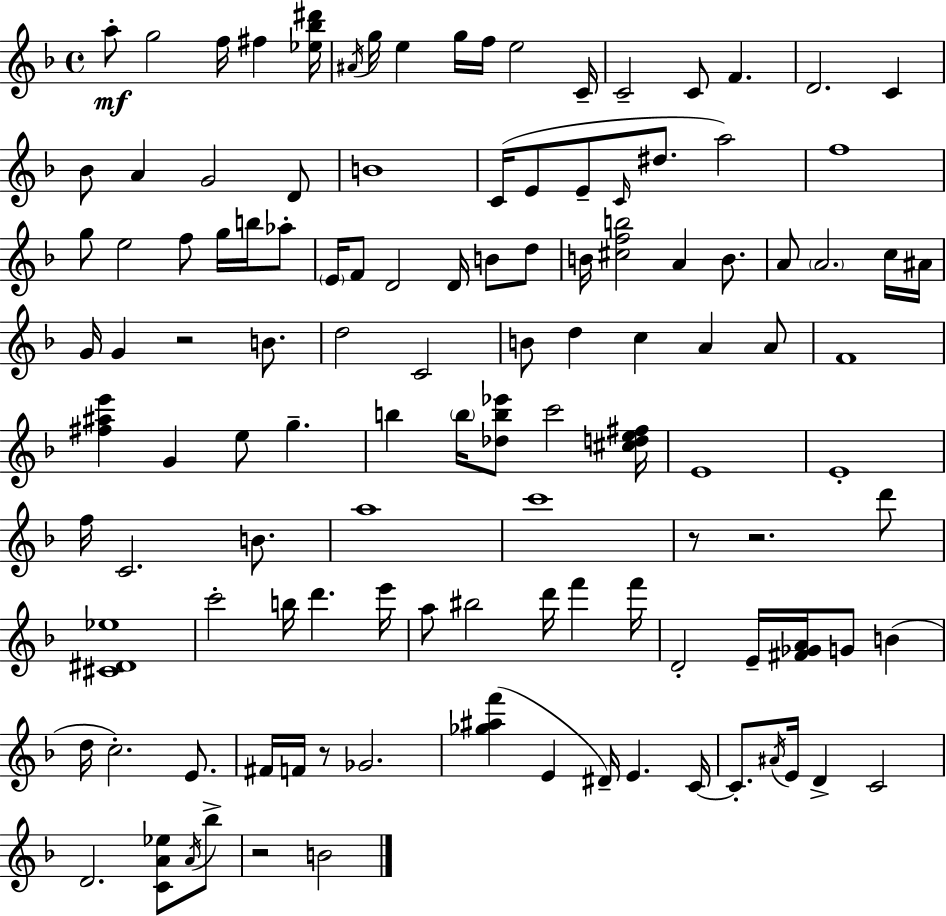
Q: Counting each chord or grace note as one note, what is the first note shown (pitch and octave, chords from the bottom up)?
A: A5